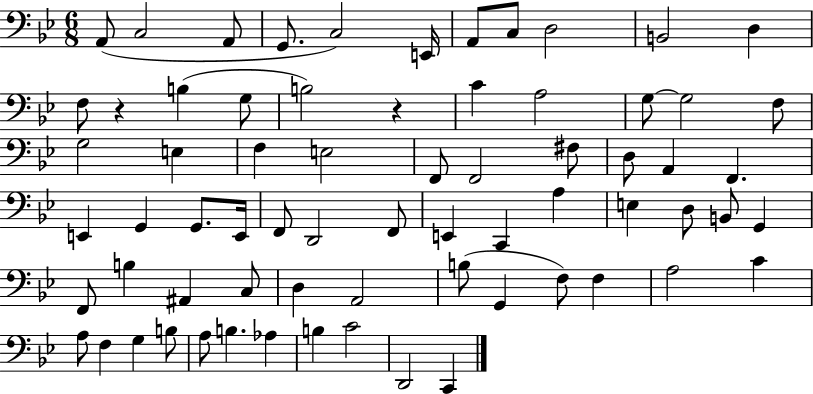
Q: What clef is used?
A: bass